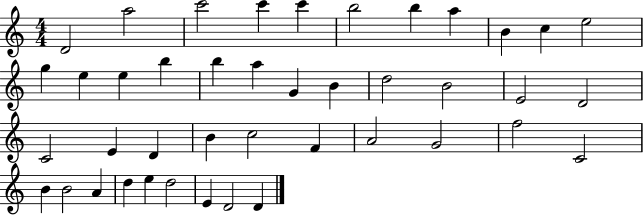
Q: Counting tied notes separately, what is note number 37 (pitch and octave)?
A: D5